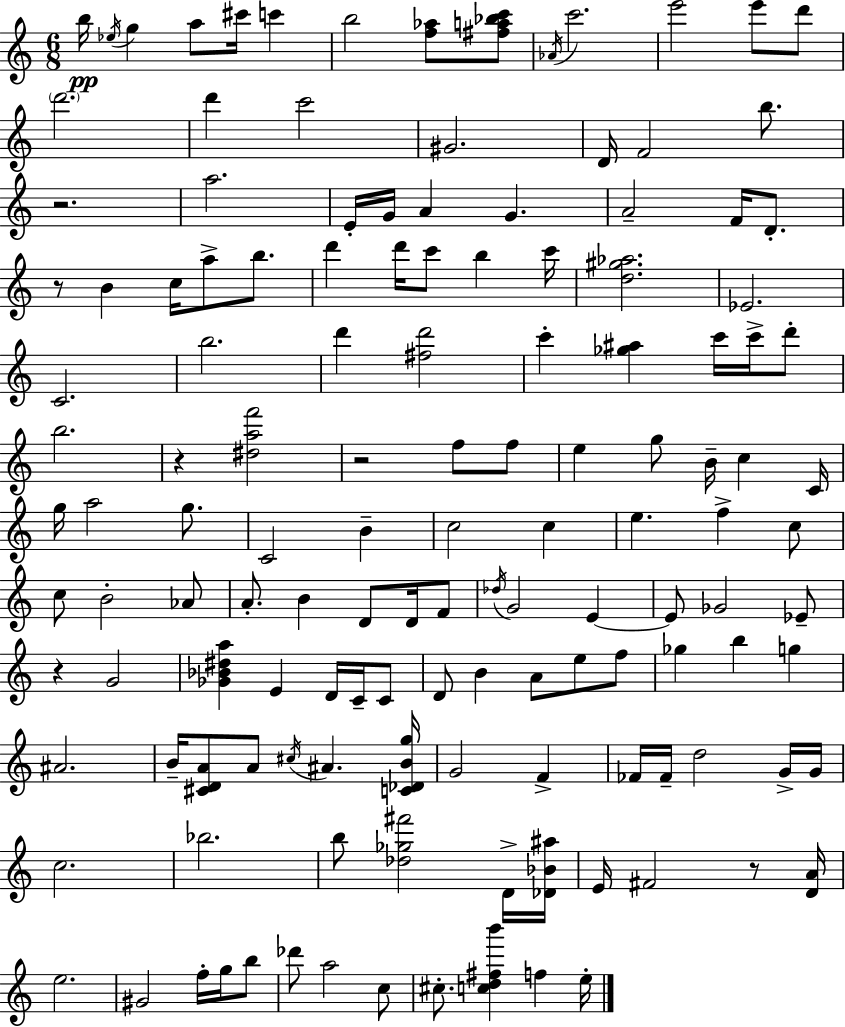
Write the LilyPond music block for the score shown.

{
  \clef treble
  \numericTimeSignature
  \time 6/8
  \key c \major
  b''16\pp \acciaccatura { ees''16 } g''4 a''8 cis'''16 c'''4 | b''2 <f'' aes''>8 <fis'' a'' bes'' c'''>8 | \acciaccatura { aes'16 } c'''2. | e'''2 e'''8 d'''8 | \break \parenthesize d'''2. | d'''4 c'''2 | gis'2. | d'16 f'2 b''8. | \break r2. | a''2. | e'16-. g'16 a'4 g'4. | a'2-- f'16 d'8.-. | \break r8 b'4 c''16 a''8-> b''8. | d'''4 d'''16 c'''8 b''4 c'''16 | <d'' gis'' aes''>2. | ees'2. | \break c'2. | b''2. | d'''4 <fis'' d'''>2 | c'''4-. <ges'' ais''>4 c'''16 c'''16-> d'''8-. | \break b''2. | r4 <dis'' a'' f'''>2 | r2 f''8 f''8 | e''4 g''8 b'16-- c''4 c'16 | \break g''16 a''2 g''8. | c'2 b'4-- | c''2 c''4 | e''4. f''4-> c''8 | \break c''8 b'2-. aes'8 | a'8.-. b'4 d'8 d'16 f'8 | \acciaccatura { des''16 } g'2 e'4~ | e'8 ges'2 ees'8-- | \break r4 g'2 | <ges' bes' dis'' a''>4 e'4 d'16 c'16-- c'8 | d'8 b'4 a'8 e''8 f''8 | ges''4 b''4 g''4 | \break ais'2. | b'16-- <cis' d' a'>8 a'8 \acciaccatura { cis''16 } ais'4. <c' des' b' g''>16 | g'2 f'4-> | fes'16 fes'16-- d''2 g'16-> g'16 | \break c''2. | bes''2. | b''8 <des'' ges'' fis'''>2 d'16-> <des' bes' ais''>16 | e'16 fis'2 r8 <d' a'>16 | \break e''2. | gis'2 f''16-. g''16 b''8 | des'''8 a''2 c''8 | cis''8.-. <c'' d'' fis'' b'''>4 f''4 e''16-. | \break \bar "|."
}